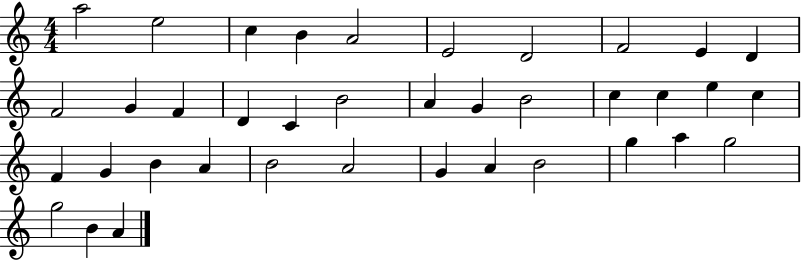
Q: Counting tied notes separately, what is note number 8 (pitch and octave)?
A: F4